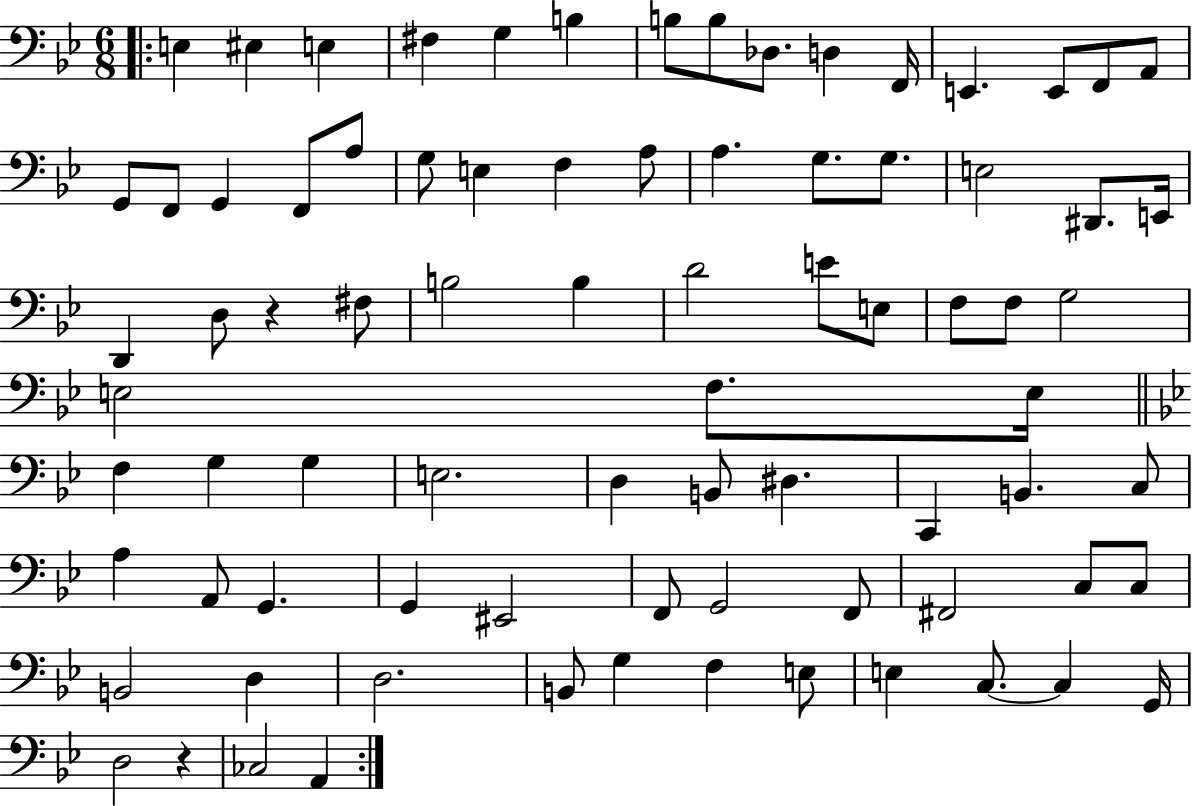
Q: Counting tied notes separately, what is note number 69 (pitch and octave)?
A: B2